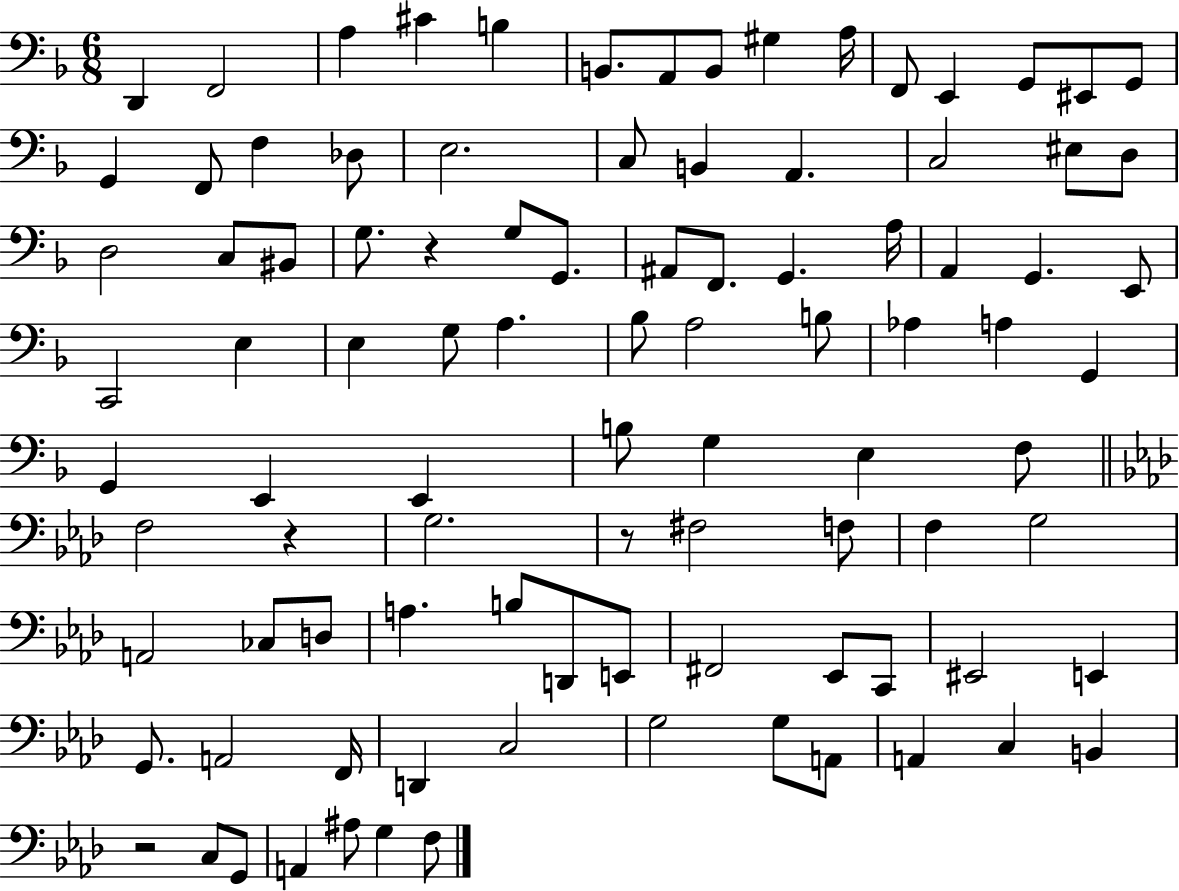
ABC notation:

X:1
T:
M:6/8
L:1/8
K:F clef=bass
D,,2 F,,4 | A,2 ^C2 =B,2 | =B,,3/2 A,, =B,, ^G,2 A,/2 | F,, E,,2 G,, ^E,, G,, |
G,,2 F,, F,2 _D, | E,6 | C, =B,,2 A,,3 | C,4 ^E, D, |
D,4 C, ^B,, | G,3/2 z2 G, G,,3/2 | ^A,, F,,3/2 G,,3 =A,/2 | A,,2 G,,3 E,, |
C,,4 E,2 | E,2 G, A,3 | B, A,4 =B, | _A,2 =A,2 G,,2 |
G,,2 E,,2 E,,2 | =B, G,2 E,2 F, ||
K:Ab clef=bass
F,4 z2 | G,6 | z ^F,4 =F, | F,2 G,4 |
=A,,4 _C, =D, | =A,3 =B, =D,, =E,, | ^F,,4 E,, C,, | ^E,,4 =E,,2 |
G,,3/2 =A,,4 F,,/2 | =D,,2 C,4 | G,4 G, =A,, | =A,,2 C,2 =B,,2 |
z4 C, G,, | =A,,2 ^A, G,2 F, |]